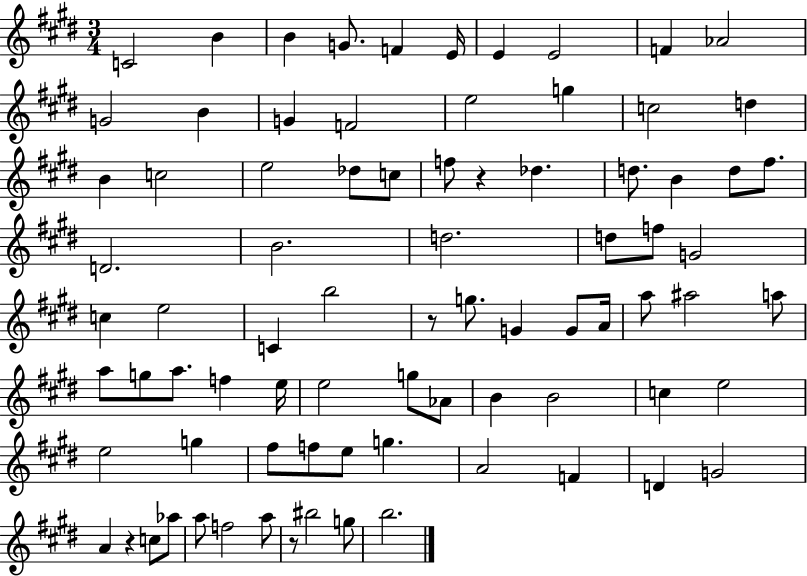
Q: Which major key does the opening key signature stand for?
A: E major